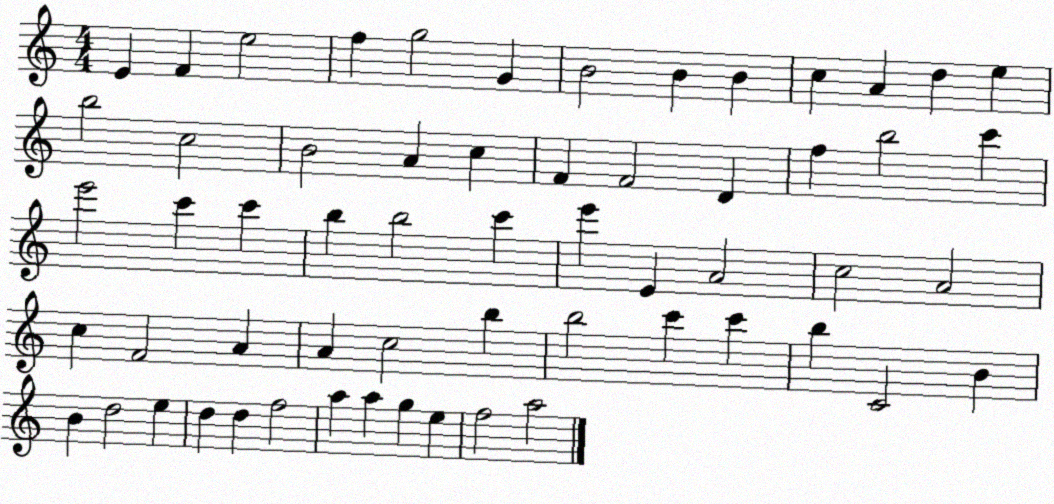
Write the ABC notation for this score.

X:1
T:
M:4/4
L:1/8
K:C
E2 F2 e4 | f2 g4 G2 | B4 B2 B2 | c2 A2 d2 e2 |
b4 c4 | B4 A2 c2 | F2 F4 D2 | f2 b4 c'2 |
e'4 c'2 c'2 | b2 b4 c'2 | e'2 E2 A4 | c4 A4 |
c2 F4 A2 | A2 c4 b2 | b4 c'2 c'2 | b2 C4 B2 |
B2 d4 e2 | d2 d2 f4 | a2 a2 g2 e2 | f4 a4 |]